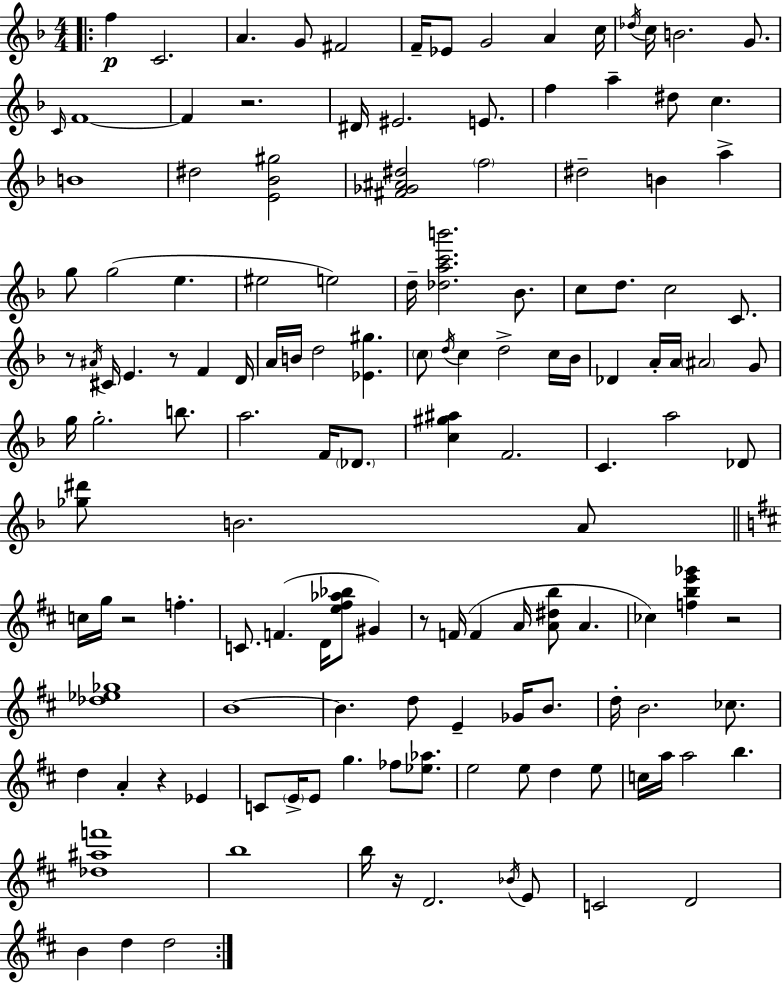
X:1
T:
M:4/4
L:1/8
K:F
|: !p!f2 C6 | A3 G ^F4 | !tenuto!F/2 _E G4 A2 c/2 | {/_d/2} c/2 =B6 G3/2 |
{C/2} F8- | F2 z6 | ^D/2 ^E6 =E3/2 | f2 !tenuto!a2 ^d c3 |
=B8 | ^d4 [EB^g]4 | [^F_G^A^d]4 =f4 | !tenuto!^d4 =B2 !accent!a2 |
g (g4 e3 | ^e4 =e4) | !tenuto!d/2 [_dac'=b']6 _B3/2 | c d3/2 c4 C3/2 |
z {/^A/2} ^C/2 E3 z F2 D/2 | A/2 =B/2 d4 [_E^g]3 | c {/d/2} c2 !accent!d4 c/2 B/2 | _D2 .A/2 A/2 ^A4 G |
g/2 .g6 =b3/2 | a6 F/2 _D3/2 | [c^g^a]2 F6 | C3 a4 _D |
[_g^d'] =B6 A ||
K:D
=c/2 g/2 z4 .=f3 | =C3/2 (=F3 D/2 [e^f_a_b] ^G2) | z (=F/2 =F2 A/2 [A^db] A3 | _c2) [=fbe'_g']2 z4 |
[_d_e_g]8 | B8- | B3 d !tenuto!E2 _G/2 B3/2 | .d/2 B6 _c3/2 |
d2 .A2 z2 _E2 | =C !accent!E/2 E g3 _f [_e_a]3/2 | e4 e d2 e | =c/2 a/2 a4 b3 |
[_d^a=f']8 | b8 | b/2 z/2 D6 {/_B/2} E | =C4 D4 |
B2 d2 d4 :|